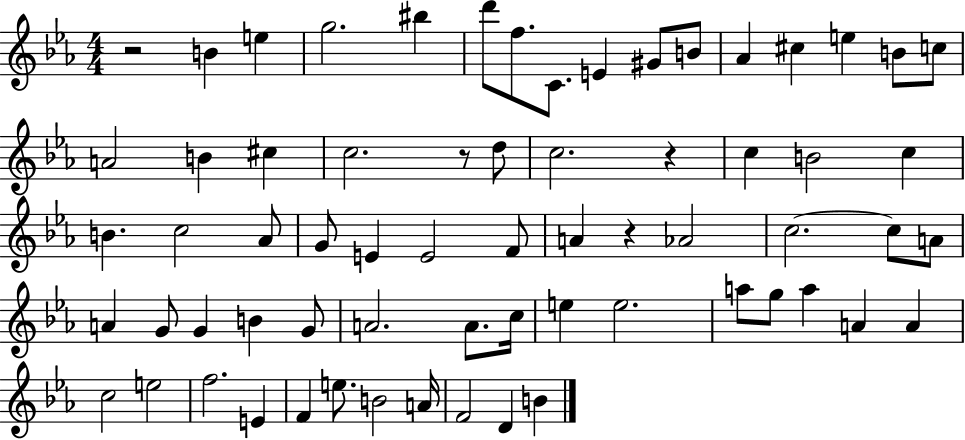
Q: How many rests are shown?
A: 4